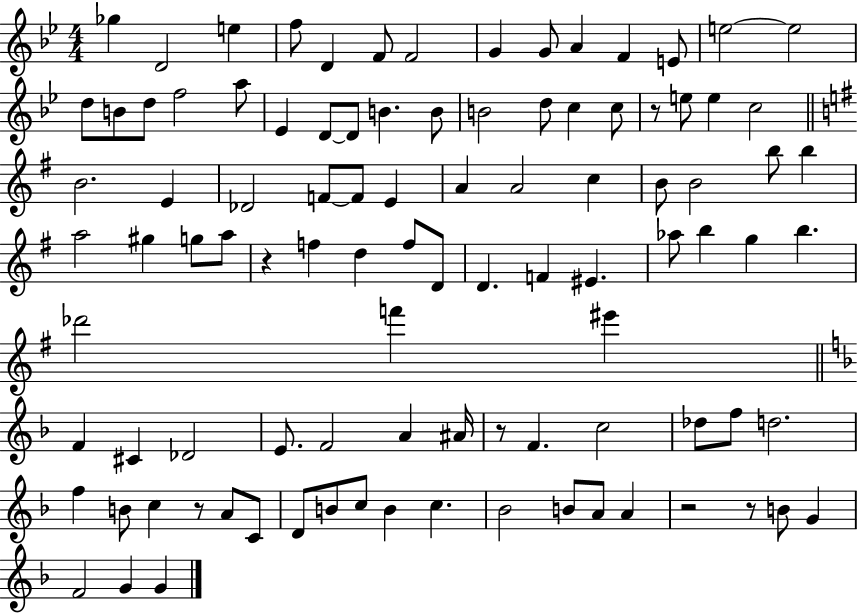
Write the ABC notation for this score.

X:1
T:
M:4/4
L:1/8
K:Bb
_g2 D4 =e2 | f D2 F F4 | G2 G A2 F2 =E | =e4- =e4 |
d =B d f4 a | E2 D- D =B3 =B | =B4 d c2 c | z =e =e2 c4 ||
K:Em
B6 E2 | _D4 =F- =F E2 | A2 A4 c2 | B B4 b b2 |
a4 ^g2 =g a | z2 =f2 d2 =f D | D3 =F2 ^E3 | _a b2 g2 b3 |
_d'4 =f'2 ^e'2 ||
K:F
F2 ^C2 _D4 | E3/2 F4 A2 ^A/2 | z F3 c4 | _d f =d6 |
f2 =B c2 z A C | D =B c =B2 c3 | B4 =B A A2 | z4 z =B G2 |
F4 G2 G2 |]